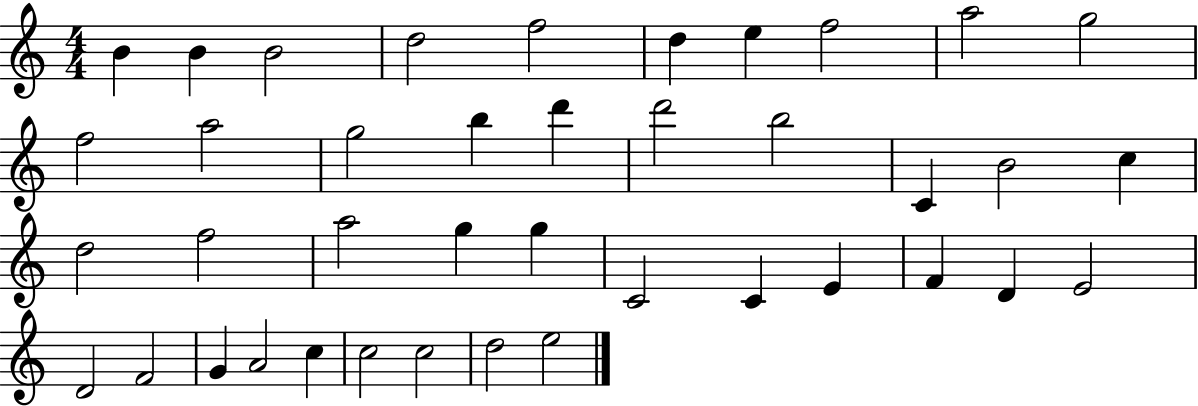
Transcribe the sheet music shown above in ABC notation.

X:1
T:
M:4/4
L:1/8
K:C
B2 B2 B4 | d4 f4 | d2 e2 f4 | a4 g4 |
f4 a4 | g4 b2 d'2 | d'4 b4 | C2 B4 c2 |
d4 f4 | a4 g2 g2 | C4 C2 E2 | F2 D2 E4 |
D4 F4 | G2 A4 c2 | c4 c4 | d4 e4 |]